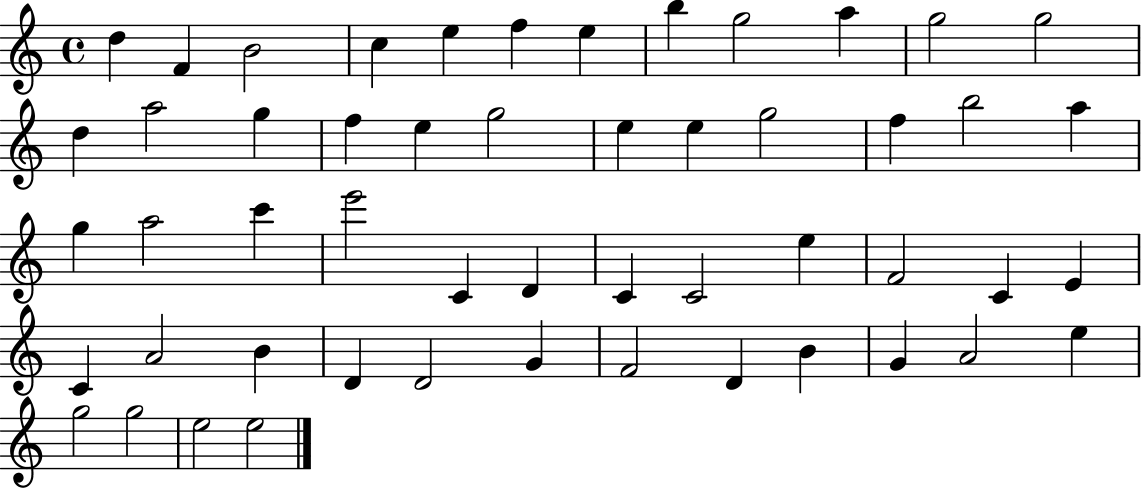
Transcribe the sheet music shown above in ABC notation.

X:1
T:
M:C
L:1/8
K:C
d2 F2 B4 | c2 e2 f2 e2 | b2 g4 a2 | g4 g4 |
d2 a4 g2 | f2 e2 g4 | e2 e2 g4 | f2 b4 a2 |
g2 a4 c'2 | e'4 C2 D2 | C2 C4 e2 | F4 C2 E2 |
C2 A4 B2 | D2 D4 G2 | F4 D2 B2 | G2 A4 e2 |
g4 g4 | e4 e4 |]